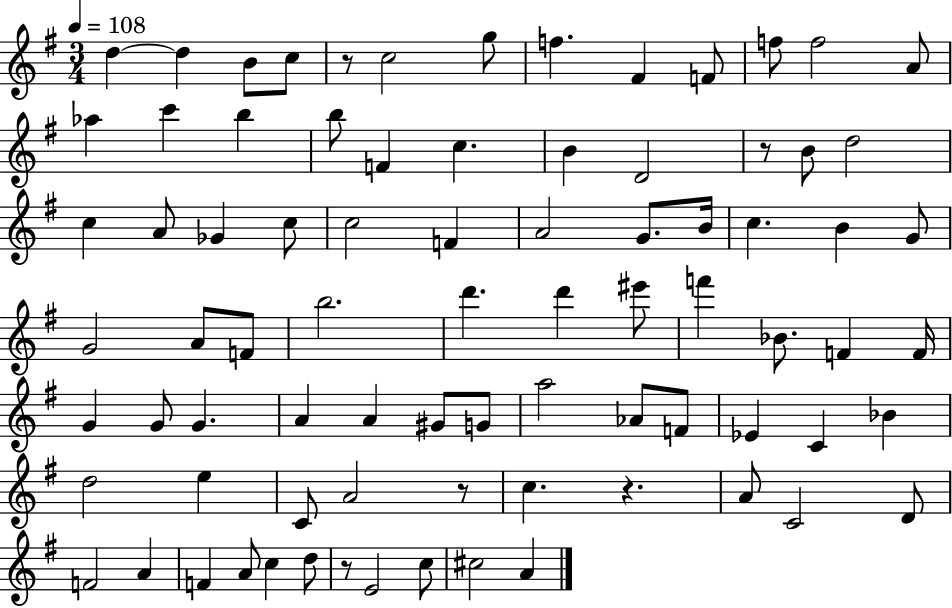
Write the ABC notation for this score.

X:1
T:
M:3/4
L:1/8
Q:1/4=108
K:G
d2- d2 B c | z c4 g | =f3 ^F2 =F | =f =f4 A |
_a2 c'2 b2 | b =F2 c3 | B2 D4 | z B d4 |
c2 A _G2 c | c4 =F2 | A4 G3/2 B/2 | c3 B2 G |
G4 A =F | b6 | d'3 d'2 ^e' | =f'2 _B3/2 =F2 =F/2 |
G2 G G3 | A2 A2 ^G =G | a4 _A =F | _E2 C2 _B2 |
d4 e2 | C A4 z | c3 z3 | A C4 D |
=F4 A2 | =F2 A c2 d | z E4 c | ^c4 A2 |]